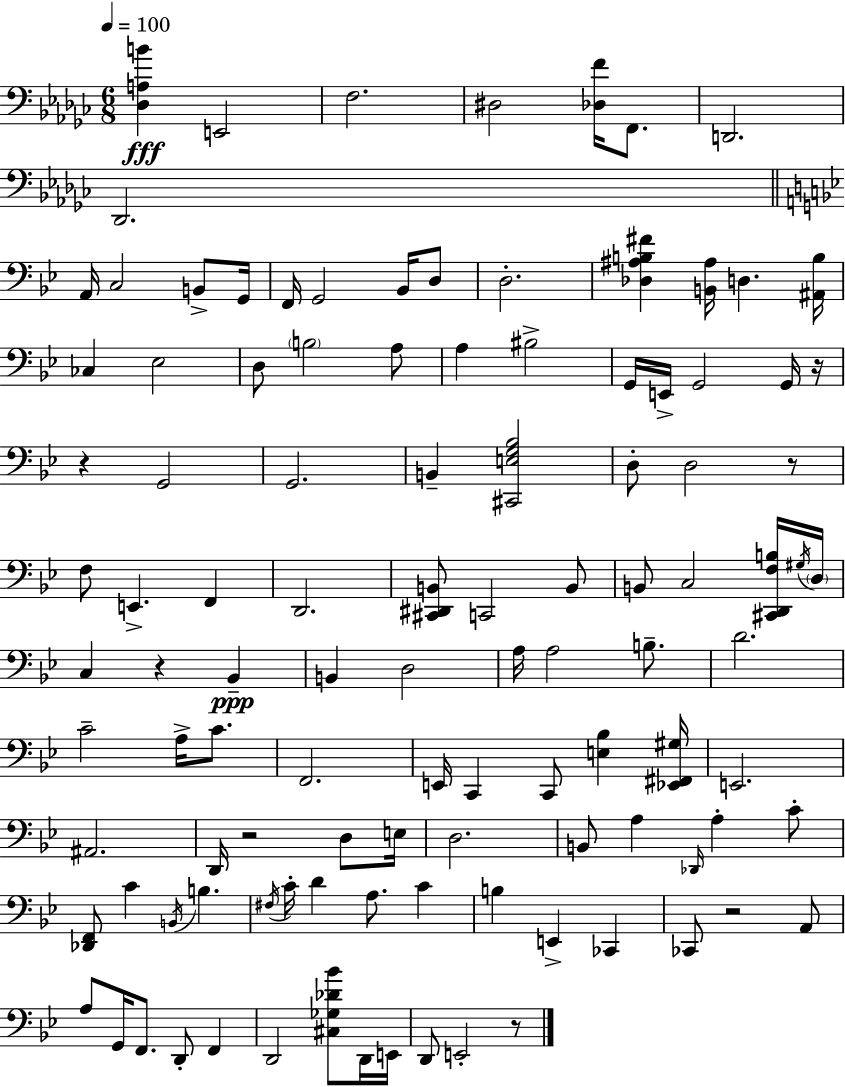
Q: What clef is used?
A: bass